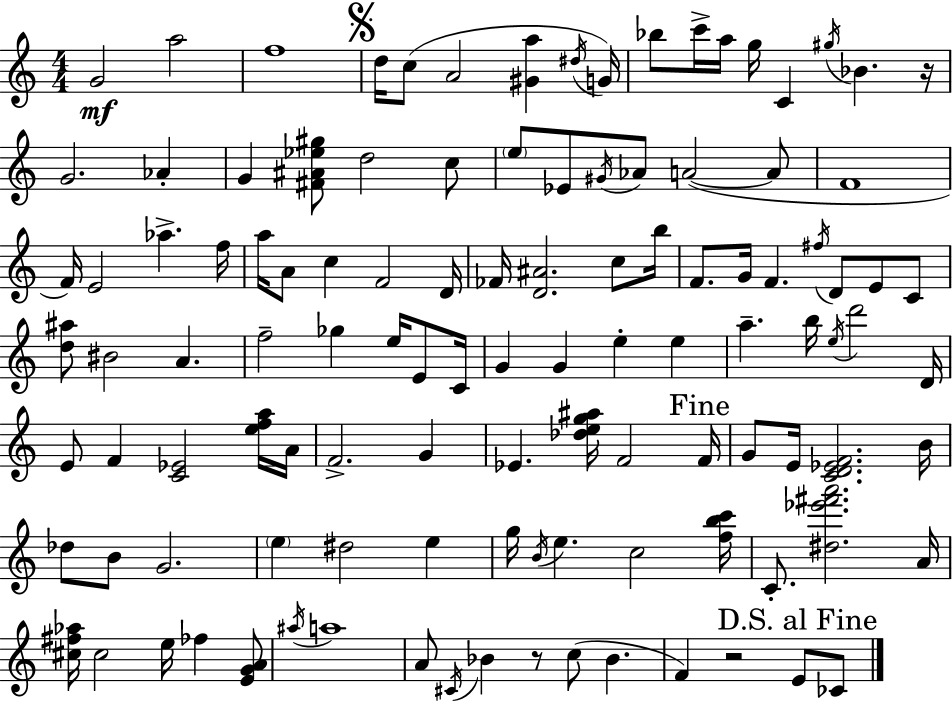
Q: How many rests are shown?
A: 3